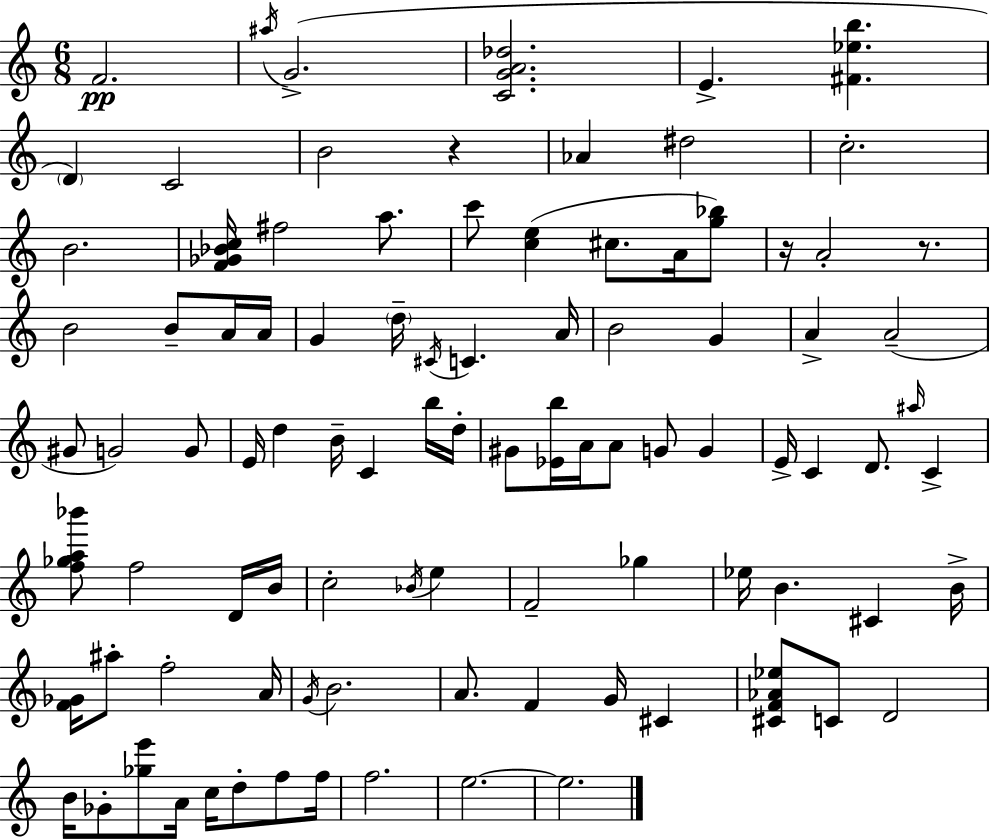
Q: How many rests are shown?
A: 3